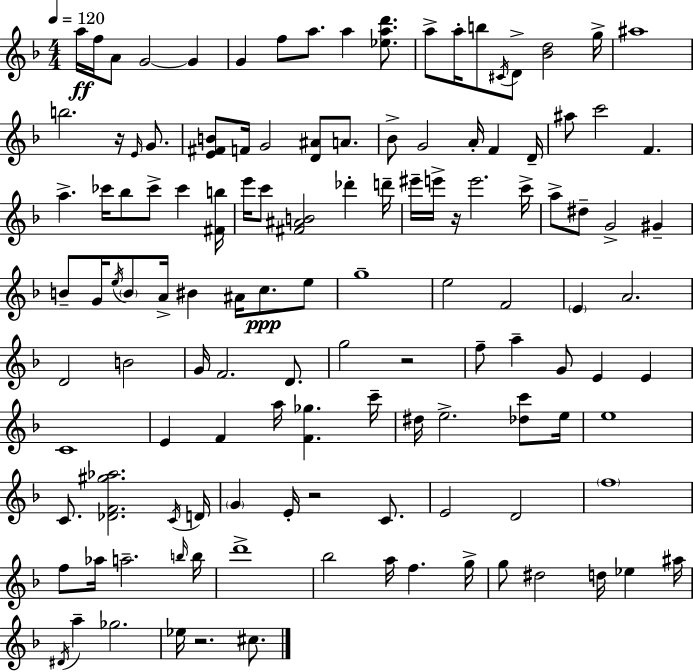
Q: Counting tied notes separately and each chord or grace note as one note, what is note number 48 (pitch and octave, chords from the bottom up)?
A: E6